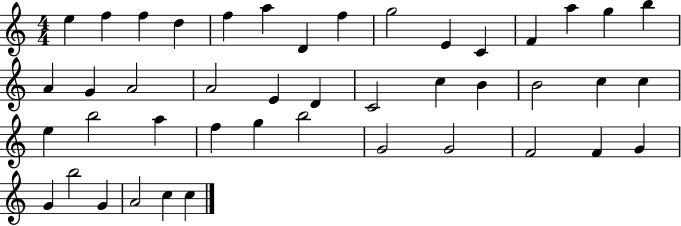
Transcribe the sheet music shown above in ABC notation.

X:1
T:
M:4/4
L:1/8
K:C
e2 f2 f2 d2 | f2 a2 D2 f2 | g4 E2 C2 | F2 a2 g2 b2 |
A2 G2 A4 | A4 E2 D2 | C4 c2 B2 | B4 c2 c2 |
e2 b4 a2 | f2 g2 b4 | G4 G4 | F4 F2 G2 |
G2 b4 G2 | A4 c2 c2 |]